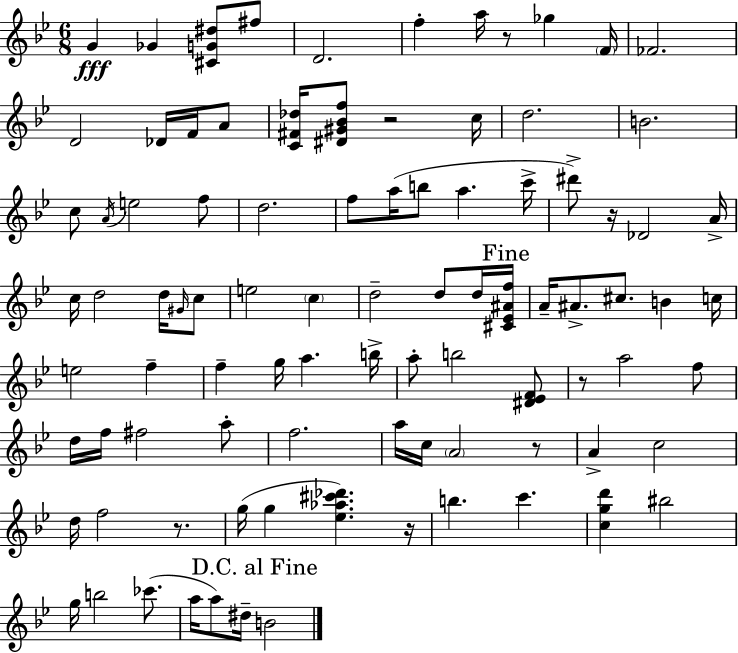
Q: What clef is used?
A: treble